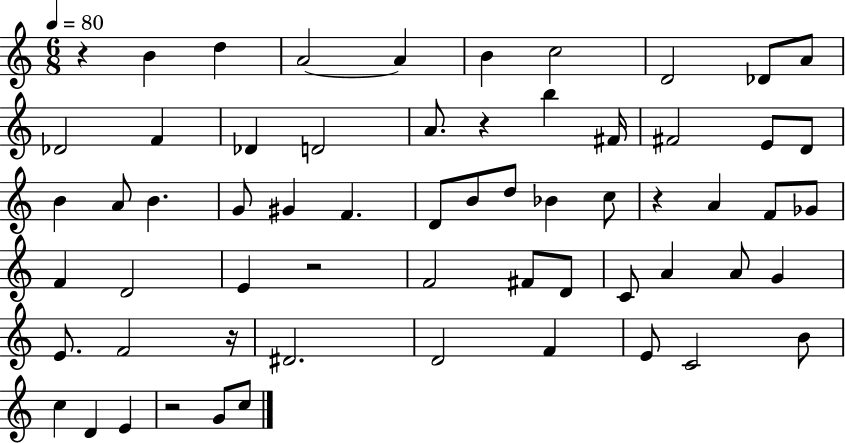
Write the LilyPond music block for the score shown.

{
  \clef treble
  \numericTimeSignature
  \time 6/8
  \key c \major
  \tempo 4 = 80
  r4 b'4 d''4 | a'2~ a'4 | b'4 c''2 | d'2 des'8 a'8 | \break des'2 f'4 | des'4 d'2 | a'8. r4 b''4 fis'16 | fis'2 e'8 d'8 | \break b'4 a'8 b'4. | g'8 gis'4 f'4. | d'8 b'8 d''8 bes'4 c''8 | r4 a'4 f'8 ges'8 | \break f'4 d'2 | e'4 r2 | f'2 fis'8 d'8 | c'8 a'4 a'8 g'4 | \break e'8. f'2 r16 | dis'2. | d'2 f'4 | e'8 c'2 b'8 | \break c''4 d'4 e'4 | r2 g'8 c''8 | \bar "|."
}